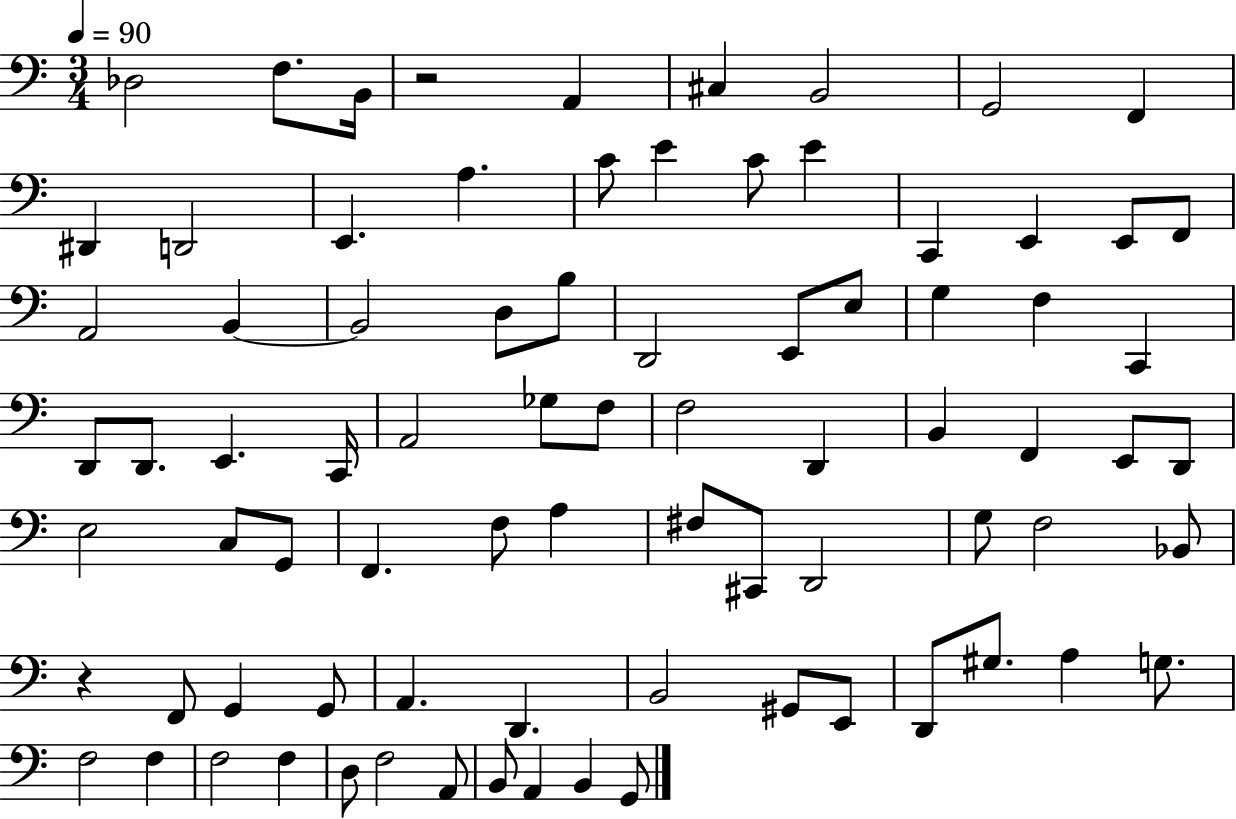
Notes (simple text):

Db3/h F3/e. B2/s R/h A2/q C#3/q B2/h G2/h F2/q D#2/q D2/h E2/q. A3/q. C4/e E4/q C4/e E4/q C2/q E2/q E2/e F2/e A2/h B2/q B2/h D3/e B3/e D2/h E2/e E3/e G3/q F3/q C2/q D2/e D2/e. E2/q. C2/s A2/h Gb3/e F3/e F3/h D2/q B2/q F2/q E2/e D2/e E3/h C3/e G2/e F2/q. F3/e A3/q F#3/e C#2/e D2/h G3/e F3/h Bb2/e R/q F2/e G2/q G2/e A2/q. D2/q. B2/h G#2/e E2/e D2/e G#3/e. A3/q G3/e. F3/h F3/q F3/h F3/q D3/e F3/h A2/e B2/e A2/q B2/q G2/e